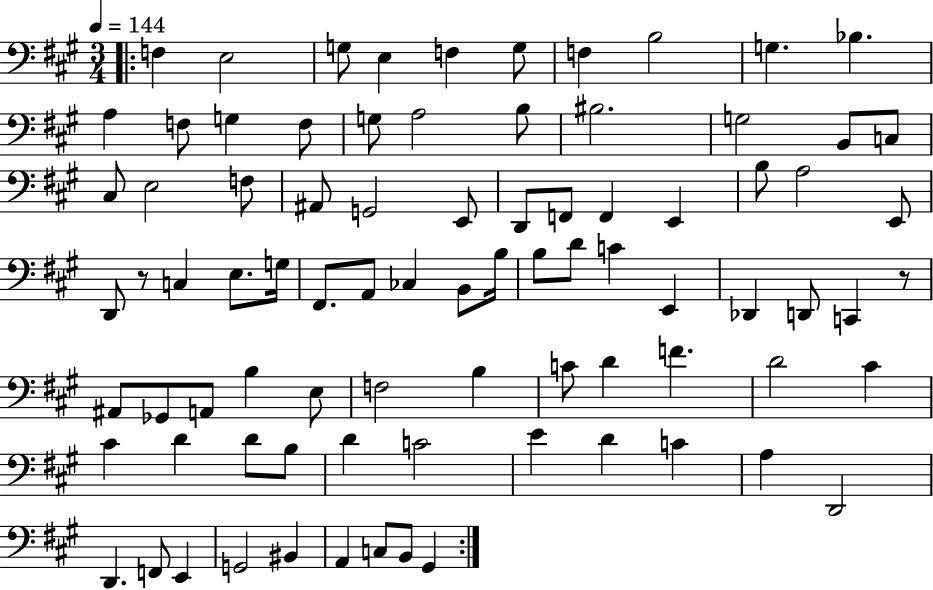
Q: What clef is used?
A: bass